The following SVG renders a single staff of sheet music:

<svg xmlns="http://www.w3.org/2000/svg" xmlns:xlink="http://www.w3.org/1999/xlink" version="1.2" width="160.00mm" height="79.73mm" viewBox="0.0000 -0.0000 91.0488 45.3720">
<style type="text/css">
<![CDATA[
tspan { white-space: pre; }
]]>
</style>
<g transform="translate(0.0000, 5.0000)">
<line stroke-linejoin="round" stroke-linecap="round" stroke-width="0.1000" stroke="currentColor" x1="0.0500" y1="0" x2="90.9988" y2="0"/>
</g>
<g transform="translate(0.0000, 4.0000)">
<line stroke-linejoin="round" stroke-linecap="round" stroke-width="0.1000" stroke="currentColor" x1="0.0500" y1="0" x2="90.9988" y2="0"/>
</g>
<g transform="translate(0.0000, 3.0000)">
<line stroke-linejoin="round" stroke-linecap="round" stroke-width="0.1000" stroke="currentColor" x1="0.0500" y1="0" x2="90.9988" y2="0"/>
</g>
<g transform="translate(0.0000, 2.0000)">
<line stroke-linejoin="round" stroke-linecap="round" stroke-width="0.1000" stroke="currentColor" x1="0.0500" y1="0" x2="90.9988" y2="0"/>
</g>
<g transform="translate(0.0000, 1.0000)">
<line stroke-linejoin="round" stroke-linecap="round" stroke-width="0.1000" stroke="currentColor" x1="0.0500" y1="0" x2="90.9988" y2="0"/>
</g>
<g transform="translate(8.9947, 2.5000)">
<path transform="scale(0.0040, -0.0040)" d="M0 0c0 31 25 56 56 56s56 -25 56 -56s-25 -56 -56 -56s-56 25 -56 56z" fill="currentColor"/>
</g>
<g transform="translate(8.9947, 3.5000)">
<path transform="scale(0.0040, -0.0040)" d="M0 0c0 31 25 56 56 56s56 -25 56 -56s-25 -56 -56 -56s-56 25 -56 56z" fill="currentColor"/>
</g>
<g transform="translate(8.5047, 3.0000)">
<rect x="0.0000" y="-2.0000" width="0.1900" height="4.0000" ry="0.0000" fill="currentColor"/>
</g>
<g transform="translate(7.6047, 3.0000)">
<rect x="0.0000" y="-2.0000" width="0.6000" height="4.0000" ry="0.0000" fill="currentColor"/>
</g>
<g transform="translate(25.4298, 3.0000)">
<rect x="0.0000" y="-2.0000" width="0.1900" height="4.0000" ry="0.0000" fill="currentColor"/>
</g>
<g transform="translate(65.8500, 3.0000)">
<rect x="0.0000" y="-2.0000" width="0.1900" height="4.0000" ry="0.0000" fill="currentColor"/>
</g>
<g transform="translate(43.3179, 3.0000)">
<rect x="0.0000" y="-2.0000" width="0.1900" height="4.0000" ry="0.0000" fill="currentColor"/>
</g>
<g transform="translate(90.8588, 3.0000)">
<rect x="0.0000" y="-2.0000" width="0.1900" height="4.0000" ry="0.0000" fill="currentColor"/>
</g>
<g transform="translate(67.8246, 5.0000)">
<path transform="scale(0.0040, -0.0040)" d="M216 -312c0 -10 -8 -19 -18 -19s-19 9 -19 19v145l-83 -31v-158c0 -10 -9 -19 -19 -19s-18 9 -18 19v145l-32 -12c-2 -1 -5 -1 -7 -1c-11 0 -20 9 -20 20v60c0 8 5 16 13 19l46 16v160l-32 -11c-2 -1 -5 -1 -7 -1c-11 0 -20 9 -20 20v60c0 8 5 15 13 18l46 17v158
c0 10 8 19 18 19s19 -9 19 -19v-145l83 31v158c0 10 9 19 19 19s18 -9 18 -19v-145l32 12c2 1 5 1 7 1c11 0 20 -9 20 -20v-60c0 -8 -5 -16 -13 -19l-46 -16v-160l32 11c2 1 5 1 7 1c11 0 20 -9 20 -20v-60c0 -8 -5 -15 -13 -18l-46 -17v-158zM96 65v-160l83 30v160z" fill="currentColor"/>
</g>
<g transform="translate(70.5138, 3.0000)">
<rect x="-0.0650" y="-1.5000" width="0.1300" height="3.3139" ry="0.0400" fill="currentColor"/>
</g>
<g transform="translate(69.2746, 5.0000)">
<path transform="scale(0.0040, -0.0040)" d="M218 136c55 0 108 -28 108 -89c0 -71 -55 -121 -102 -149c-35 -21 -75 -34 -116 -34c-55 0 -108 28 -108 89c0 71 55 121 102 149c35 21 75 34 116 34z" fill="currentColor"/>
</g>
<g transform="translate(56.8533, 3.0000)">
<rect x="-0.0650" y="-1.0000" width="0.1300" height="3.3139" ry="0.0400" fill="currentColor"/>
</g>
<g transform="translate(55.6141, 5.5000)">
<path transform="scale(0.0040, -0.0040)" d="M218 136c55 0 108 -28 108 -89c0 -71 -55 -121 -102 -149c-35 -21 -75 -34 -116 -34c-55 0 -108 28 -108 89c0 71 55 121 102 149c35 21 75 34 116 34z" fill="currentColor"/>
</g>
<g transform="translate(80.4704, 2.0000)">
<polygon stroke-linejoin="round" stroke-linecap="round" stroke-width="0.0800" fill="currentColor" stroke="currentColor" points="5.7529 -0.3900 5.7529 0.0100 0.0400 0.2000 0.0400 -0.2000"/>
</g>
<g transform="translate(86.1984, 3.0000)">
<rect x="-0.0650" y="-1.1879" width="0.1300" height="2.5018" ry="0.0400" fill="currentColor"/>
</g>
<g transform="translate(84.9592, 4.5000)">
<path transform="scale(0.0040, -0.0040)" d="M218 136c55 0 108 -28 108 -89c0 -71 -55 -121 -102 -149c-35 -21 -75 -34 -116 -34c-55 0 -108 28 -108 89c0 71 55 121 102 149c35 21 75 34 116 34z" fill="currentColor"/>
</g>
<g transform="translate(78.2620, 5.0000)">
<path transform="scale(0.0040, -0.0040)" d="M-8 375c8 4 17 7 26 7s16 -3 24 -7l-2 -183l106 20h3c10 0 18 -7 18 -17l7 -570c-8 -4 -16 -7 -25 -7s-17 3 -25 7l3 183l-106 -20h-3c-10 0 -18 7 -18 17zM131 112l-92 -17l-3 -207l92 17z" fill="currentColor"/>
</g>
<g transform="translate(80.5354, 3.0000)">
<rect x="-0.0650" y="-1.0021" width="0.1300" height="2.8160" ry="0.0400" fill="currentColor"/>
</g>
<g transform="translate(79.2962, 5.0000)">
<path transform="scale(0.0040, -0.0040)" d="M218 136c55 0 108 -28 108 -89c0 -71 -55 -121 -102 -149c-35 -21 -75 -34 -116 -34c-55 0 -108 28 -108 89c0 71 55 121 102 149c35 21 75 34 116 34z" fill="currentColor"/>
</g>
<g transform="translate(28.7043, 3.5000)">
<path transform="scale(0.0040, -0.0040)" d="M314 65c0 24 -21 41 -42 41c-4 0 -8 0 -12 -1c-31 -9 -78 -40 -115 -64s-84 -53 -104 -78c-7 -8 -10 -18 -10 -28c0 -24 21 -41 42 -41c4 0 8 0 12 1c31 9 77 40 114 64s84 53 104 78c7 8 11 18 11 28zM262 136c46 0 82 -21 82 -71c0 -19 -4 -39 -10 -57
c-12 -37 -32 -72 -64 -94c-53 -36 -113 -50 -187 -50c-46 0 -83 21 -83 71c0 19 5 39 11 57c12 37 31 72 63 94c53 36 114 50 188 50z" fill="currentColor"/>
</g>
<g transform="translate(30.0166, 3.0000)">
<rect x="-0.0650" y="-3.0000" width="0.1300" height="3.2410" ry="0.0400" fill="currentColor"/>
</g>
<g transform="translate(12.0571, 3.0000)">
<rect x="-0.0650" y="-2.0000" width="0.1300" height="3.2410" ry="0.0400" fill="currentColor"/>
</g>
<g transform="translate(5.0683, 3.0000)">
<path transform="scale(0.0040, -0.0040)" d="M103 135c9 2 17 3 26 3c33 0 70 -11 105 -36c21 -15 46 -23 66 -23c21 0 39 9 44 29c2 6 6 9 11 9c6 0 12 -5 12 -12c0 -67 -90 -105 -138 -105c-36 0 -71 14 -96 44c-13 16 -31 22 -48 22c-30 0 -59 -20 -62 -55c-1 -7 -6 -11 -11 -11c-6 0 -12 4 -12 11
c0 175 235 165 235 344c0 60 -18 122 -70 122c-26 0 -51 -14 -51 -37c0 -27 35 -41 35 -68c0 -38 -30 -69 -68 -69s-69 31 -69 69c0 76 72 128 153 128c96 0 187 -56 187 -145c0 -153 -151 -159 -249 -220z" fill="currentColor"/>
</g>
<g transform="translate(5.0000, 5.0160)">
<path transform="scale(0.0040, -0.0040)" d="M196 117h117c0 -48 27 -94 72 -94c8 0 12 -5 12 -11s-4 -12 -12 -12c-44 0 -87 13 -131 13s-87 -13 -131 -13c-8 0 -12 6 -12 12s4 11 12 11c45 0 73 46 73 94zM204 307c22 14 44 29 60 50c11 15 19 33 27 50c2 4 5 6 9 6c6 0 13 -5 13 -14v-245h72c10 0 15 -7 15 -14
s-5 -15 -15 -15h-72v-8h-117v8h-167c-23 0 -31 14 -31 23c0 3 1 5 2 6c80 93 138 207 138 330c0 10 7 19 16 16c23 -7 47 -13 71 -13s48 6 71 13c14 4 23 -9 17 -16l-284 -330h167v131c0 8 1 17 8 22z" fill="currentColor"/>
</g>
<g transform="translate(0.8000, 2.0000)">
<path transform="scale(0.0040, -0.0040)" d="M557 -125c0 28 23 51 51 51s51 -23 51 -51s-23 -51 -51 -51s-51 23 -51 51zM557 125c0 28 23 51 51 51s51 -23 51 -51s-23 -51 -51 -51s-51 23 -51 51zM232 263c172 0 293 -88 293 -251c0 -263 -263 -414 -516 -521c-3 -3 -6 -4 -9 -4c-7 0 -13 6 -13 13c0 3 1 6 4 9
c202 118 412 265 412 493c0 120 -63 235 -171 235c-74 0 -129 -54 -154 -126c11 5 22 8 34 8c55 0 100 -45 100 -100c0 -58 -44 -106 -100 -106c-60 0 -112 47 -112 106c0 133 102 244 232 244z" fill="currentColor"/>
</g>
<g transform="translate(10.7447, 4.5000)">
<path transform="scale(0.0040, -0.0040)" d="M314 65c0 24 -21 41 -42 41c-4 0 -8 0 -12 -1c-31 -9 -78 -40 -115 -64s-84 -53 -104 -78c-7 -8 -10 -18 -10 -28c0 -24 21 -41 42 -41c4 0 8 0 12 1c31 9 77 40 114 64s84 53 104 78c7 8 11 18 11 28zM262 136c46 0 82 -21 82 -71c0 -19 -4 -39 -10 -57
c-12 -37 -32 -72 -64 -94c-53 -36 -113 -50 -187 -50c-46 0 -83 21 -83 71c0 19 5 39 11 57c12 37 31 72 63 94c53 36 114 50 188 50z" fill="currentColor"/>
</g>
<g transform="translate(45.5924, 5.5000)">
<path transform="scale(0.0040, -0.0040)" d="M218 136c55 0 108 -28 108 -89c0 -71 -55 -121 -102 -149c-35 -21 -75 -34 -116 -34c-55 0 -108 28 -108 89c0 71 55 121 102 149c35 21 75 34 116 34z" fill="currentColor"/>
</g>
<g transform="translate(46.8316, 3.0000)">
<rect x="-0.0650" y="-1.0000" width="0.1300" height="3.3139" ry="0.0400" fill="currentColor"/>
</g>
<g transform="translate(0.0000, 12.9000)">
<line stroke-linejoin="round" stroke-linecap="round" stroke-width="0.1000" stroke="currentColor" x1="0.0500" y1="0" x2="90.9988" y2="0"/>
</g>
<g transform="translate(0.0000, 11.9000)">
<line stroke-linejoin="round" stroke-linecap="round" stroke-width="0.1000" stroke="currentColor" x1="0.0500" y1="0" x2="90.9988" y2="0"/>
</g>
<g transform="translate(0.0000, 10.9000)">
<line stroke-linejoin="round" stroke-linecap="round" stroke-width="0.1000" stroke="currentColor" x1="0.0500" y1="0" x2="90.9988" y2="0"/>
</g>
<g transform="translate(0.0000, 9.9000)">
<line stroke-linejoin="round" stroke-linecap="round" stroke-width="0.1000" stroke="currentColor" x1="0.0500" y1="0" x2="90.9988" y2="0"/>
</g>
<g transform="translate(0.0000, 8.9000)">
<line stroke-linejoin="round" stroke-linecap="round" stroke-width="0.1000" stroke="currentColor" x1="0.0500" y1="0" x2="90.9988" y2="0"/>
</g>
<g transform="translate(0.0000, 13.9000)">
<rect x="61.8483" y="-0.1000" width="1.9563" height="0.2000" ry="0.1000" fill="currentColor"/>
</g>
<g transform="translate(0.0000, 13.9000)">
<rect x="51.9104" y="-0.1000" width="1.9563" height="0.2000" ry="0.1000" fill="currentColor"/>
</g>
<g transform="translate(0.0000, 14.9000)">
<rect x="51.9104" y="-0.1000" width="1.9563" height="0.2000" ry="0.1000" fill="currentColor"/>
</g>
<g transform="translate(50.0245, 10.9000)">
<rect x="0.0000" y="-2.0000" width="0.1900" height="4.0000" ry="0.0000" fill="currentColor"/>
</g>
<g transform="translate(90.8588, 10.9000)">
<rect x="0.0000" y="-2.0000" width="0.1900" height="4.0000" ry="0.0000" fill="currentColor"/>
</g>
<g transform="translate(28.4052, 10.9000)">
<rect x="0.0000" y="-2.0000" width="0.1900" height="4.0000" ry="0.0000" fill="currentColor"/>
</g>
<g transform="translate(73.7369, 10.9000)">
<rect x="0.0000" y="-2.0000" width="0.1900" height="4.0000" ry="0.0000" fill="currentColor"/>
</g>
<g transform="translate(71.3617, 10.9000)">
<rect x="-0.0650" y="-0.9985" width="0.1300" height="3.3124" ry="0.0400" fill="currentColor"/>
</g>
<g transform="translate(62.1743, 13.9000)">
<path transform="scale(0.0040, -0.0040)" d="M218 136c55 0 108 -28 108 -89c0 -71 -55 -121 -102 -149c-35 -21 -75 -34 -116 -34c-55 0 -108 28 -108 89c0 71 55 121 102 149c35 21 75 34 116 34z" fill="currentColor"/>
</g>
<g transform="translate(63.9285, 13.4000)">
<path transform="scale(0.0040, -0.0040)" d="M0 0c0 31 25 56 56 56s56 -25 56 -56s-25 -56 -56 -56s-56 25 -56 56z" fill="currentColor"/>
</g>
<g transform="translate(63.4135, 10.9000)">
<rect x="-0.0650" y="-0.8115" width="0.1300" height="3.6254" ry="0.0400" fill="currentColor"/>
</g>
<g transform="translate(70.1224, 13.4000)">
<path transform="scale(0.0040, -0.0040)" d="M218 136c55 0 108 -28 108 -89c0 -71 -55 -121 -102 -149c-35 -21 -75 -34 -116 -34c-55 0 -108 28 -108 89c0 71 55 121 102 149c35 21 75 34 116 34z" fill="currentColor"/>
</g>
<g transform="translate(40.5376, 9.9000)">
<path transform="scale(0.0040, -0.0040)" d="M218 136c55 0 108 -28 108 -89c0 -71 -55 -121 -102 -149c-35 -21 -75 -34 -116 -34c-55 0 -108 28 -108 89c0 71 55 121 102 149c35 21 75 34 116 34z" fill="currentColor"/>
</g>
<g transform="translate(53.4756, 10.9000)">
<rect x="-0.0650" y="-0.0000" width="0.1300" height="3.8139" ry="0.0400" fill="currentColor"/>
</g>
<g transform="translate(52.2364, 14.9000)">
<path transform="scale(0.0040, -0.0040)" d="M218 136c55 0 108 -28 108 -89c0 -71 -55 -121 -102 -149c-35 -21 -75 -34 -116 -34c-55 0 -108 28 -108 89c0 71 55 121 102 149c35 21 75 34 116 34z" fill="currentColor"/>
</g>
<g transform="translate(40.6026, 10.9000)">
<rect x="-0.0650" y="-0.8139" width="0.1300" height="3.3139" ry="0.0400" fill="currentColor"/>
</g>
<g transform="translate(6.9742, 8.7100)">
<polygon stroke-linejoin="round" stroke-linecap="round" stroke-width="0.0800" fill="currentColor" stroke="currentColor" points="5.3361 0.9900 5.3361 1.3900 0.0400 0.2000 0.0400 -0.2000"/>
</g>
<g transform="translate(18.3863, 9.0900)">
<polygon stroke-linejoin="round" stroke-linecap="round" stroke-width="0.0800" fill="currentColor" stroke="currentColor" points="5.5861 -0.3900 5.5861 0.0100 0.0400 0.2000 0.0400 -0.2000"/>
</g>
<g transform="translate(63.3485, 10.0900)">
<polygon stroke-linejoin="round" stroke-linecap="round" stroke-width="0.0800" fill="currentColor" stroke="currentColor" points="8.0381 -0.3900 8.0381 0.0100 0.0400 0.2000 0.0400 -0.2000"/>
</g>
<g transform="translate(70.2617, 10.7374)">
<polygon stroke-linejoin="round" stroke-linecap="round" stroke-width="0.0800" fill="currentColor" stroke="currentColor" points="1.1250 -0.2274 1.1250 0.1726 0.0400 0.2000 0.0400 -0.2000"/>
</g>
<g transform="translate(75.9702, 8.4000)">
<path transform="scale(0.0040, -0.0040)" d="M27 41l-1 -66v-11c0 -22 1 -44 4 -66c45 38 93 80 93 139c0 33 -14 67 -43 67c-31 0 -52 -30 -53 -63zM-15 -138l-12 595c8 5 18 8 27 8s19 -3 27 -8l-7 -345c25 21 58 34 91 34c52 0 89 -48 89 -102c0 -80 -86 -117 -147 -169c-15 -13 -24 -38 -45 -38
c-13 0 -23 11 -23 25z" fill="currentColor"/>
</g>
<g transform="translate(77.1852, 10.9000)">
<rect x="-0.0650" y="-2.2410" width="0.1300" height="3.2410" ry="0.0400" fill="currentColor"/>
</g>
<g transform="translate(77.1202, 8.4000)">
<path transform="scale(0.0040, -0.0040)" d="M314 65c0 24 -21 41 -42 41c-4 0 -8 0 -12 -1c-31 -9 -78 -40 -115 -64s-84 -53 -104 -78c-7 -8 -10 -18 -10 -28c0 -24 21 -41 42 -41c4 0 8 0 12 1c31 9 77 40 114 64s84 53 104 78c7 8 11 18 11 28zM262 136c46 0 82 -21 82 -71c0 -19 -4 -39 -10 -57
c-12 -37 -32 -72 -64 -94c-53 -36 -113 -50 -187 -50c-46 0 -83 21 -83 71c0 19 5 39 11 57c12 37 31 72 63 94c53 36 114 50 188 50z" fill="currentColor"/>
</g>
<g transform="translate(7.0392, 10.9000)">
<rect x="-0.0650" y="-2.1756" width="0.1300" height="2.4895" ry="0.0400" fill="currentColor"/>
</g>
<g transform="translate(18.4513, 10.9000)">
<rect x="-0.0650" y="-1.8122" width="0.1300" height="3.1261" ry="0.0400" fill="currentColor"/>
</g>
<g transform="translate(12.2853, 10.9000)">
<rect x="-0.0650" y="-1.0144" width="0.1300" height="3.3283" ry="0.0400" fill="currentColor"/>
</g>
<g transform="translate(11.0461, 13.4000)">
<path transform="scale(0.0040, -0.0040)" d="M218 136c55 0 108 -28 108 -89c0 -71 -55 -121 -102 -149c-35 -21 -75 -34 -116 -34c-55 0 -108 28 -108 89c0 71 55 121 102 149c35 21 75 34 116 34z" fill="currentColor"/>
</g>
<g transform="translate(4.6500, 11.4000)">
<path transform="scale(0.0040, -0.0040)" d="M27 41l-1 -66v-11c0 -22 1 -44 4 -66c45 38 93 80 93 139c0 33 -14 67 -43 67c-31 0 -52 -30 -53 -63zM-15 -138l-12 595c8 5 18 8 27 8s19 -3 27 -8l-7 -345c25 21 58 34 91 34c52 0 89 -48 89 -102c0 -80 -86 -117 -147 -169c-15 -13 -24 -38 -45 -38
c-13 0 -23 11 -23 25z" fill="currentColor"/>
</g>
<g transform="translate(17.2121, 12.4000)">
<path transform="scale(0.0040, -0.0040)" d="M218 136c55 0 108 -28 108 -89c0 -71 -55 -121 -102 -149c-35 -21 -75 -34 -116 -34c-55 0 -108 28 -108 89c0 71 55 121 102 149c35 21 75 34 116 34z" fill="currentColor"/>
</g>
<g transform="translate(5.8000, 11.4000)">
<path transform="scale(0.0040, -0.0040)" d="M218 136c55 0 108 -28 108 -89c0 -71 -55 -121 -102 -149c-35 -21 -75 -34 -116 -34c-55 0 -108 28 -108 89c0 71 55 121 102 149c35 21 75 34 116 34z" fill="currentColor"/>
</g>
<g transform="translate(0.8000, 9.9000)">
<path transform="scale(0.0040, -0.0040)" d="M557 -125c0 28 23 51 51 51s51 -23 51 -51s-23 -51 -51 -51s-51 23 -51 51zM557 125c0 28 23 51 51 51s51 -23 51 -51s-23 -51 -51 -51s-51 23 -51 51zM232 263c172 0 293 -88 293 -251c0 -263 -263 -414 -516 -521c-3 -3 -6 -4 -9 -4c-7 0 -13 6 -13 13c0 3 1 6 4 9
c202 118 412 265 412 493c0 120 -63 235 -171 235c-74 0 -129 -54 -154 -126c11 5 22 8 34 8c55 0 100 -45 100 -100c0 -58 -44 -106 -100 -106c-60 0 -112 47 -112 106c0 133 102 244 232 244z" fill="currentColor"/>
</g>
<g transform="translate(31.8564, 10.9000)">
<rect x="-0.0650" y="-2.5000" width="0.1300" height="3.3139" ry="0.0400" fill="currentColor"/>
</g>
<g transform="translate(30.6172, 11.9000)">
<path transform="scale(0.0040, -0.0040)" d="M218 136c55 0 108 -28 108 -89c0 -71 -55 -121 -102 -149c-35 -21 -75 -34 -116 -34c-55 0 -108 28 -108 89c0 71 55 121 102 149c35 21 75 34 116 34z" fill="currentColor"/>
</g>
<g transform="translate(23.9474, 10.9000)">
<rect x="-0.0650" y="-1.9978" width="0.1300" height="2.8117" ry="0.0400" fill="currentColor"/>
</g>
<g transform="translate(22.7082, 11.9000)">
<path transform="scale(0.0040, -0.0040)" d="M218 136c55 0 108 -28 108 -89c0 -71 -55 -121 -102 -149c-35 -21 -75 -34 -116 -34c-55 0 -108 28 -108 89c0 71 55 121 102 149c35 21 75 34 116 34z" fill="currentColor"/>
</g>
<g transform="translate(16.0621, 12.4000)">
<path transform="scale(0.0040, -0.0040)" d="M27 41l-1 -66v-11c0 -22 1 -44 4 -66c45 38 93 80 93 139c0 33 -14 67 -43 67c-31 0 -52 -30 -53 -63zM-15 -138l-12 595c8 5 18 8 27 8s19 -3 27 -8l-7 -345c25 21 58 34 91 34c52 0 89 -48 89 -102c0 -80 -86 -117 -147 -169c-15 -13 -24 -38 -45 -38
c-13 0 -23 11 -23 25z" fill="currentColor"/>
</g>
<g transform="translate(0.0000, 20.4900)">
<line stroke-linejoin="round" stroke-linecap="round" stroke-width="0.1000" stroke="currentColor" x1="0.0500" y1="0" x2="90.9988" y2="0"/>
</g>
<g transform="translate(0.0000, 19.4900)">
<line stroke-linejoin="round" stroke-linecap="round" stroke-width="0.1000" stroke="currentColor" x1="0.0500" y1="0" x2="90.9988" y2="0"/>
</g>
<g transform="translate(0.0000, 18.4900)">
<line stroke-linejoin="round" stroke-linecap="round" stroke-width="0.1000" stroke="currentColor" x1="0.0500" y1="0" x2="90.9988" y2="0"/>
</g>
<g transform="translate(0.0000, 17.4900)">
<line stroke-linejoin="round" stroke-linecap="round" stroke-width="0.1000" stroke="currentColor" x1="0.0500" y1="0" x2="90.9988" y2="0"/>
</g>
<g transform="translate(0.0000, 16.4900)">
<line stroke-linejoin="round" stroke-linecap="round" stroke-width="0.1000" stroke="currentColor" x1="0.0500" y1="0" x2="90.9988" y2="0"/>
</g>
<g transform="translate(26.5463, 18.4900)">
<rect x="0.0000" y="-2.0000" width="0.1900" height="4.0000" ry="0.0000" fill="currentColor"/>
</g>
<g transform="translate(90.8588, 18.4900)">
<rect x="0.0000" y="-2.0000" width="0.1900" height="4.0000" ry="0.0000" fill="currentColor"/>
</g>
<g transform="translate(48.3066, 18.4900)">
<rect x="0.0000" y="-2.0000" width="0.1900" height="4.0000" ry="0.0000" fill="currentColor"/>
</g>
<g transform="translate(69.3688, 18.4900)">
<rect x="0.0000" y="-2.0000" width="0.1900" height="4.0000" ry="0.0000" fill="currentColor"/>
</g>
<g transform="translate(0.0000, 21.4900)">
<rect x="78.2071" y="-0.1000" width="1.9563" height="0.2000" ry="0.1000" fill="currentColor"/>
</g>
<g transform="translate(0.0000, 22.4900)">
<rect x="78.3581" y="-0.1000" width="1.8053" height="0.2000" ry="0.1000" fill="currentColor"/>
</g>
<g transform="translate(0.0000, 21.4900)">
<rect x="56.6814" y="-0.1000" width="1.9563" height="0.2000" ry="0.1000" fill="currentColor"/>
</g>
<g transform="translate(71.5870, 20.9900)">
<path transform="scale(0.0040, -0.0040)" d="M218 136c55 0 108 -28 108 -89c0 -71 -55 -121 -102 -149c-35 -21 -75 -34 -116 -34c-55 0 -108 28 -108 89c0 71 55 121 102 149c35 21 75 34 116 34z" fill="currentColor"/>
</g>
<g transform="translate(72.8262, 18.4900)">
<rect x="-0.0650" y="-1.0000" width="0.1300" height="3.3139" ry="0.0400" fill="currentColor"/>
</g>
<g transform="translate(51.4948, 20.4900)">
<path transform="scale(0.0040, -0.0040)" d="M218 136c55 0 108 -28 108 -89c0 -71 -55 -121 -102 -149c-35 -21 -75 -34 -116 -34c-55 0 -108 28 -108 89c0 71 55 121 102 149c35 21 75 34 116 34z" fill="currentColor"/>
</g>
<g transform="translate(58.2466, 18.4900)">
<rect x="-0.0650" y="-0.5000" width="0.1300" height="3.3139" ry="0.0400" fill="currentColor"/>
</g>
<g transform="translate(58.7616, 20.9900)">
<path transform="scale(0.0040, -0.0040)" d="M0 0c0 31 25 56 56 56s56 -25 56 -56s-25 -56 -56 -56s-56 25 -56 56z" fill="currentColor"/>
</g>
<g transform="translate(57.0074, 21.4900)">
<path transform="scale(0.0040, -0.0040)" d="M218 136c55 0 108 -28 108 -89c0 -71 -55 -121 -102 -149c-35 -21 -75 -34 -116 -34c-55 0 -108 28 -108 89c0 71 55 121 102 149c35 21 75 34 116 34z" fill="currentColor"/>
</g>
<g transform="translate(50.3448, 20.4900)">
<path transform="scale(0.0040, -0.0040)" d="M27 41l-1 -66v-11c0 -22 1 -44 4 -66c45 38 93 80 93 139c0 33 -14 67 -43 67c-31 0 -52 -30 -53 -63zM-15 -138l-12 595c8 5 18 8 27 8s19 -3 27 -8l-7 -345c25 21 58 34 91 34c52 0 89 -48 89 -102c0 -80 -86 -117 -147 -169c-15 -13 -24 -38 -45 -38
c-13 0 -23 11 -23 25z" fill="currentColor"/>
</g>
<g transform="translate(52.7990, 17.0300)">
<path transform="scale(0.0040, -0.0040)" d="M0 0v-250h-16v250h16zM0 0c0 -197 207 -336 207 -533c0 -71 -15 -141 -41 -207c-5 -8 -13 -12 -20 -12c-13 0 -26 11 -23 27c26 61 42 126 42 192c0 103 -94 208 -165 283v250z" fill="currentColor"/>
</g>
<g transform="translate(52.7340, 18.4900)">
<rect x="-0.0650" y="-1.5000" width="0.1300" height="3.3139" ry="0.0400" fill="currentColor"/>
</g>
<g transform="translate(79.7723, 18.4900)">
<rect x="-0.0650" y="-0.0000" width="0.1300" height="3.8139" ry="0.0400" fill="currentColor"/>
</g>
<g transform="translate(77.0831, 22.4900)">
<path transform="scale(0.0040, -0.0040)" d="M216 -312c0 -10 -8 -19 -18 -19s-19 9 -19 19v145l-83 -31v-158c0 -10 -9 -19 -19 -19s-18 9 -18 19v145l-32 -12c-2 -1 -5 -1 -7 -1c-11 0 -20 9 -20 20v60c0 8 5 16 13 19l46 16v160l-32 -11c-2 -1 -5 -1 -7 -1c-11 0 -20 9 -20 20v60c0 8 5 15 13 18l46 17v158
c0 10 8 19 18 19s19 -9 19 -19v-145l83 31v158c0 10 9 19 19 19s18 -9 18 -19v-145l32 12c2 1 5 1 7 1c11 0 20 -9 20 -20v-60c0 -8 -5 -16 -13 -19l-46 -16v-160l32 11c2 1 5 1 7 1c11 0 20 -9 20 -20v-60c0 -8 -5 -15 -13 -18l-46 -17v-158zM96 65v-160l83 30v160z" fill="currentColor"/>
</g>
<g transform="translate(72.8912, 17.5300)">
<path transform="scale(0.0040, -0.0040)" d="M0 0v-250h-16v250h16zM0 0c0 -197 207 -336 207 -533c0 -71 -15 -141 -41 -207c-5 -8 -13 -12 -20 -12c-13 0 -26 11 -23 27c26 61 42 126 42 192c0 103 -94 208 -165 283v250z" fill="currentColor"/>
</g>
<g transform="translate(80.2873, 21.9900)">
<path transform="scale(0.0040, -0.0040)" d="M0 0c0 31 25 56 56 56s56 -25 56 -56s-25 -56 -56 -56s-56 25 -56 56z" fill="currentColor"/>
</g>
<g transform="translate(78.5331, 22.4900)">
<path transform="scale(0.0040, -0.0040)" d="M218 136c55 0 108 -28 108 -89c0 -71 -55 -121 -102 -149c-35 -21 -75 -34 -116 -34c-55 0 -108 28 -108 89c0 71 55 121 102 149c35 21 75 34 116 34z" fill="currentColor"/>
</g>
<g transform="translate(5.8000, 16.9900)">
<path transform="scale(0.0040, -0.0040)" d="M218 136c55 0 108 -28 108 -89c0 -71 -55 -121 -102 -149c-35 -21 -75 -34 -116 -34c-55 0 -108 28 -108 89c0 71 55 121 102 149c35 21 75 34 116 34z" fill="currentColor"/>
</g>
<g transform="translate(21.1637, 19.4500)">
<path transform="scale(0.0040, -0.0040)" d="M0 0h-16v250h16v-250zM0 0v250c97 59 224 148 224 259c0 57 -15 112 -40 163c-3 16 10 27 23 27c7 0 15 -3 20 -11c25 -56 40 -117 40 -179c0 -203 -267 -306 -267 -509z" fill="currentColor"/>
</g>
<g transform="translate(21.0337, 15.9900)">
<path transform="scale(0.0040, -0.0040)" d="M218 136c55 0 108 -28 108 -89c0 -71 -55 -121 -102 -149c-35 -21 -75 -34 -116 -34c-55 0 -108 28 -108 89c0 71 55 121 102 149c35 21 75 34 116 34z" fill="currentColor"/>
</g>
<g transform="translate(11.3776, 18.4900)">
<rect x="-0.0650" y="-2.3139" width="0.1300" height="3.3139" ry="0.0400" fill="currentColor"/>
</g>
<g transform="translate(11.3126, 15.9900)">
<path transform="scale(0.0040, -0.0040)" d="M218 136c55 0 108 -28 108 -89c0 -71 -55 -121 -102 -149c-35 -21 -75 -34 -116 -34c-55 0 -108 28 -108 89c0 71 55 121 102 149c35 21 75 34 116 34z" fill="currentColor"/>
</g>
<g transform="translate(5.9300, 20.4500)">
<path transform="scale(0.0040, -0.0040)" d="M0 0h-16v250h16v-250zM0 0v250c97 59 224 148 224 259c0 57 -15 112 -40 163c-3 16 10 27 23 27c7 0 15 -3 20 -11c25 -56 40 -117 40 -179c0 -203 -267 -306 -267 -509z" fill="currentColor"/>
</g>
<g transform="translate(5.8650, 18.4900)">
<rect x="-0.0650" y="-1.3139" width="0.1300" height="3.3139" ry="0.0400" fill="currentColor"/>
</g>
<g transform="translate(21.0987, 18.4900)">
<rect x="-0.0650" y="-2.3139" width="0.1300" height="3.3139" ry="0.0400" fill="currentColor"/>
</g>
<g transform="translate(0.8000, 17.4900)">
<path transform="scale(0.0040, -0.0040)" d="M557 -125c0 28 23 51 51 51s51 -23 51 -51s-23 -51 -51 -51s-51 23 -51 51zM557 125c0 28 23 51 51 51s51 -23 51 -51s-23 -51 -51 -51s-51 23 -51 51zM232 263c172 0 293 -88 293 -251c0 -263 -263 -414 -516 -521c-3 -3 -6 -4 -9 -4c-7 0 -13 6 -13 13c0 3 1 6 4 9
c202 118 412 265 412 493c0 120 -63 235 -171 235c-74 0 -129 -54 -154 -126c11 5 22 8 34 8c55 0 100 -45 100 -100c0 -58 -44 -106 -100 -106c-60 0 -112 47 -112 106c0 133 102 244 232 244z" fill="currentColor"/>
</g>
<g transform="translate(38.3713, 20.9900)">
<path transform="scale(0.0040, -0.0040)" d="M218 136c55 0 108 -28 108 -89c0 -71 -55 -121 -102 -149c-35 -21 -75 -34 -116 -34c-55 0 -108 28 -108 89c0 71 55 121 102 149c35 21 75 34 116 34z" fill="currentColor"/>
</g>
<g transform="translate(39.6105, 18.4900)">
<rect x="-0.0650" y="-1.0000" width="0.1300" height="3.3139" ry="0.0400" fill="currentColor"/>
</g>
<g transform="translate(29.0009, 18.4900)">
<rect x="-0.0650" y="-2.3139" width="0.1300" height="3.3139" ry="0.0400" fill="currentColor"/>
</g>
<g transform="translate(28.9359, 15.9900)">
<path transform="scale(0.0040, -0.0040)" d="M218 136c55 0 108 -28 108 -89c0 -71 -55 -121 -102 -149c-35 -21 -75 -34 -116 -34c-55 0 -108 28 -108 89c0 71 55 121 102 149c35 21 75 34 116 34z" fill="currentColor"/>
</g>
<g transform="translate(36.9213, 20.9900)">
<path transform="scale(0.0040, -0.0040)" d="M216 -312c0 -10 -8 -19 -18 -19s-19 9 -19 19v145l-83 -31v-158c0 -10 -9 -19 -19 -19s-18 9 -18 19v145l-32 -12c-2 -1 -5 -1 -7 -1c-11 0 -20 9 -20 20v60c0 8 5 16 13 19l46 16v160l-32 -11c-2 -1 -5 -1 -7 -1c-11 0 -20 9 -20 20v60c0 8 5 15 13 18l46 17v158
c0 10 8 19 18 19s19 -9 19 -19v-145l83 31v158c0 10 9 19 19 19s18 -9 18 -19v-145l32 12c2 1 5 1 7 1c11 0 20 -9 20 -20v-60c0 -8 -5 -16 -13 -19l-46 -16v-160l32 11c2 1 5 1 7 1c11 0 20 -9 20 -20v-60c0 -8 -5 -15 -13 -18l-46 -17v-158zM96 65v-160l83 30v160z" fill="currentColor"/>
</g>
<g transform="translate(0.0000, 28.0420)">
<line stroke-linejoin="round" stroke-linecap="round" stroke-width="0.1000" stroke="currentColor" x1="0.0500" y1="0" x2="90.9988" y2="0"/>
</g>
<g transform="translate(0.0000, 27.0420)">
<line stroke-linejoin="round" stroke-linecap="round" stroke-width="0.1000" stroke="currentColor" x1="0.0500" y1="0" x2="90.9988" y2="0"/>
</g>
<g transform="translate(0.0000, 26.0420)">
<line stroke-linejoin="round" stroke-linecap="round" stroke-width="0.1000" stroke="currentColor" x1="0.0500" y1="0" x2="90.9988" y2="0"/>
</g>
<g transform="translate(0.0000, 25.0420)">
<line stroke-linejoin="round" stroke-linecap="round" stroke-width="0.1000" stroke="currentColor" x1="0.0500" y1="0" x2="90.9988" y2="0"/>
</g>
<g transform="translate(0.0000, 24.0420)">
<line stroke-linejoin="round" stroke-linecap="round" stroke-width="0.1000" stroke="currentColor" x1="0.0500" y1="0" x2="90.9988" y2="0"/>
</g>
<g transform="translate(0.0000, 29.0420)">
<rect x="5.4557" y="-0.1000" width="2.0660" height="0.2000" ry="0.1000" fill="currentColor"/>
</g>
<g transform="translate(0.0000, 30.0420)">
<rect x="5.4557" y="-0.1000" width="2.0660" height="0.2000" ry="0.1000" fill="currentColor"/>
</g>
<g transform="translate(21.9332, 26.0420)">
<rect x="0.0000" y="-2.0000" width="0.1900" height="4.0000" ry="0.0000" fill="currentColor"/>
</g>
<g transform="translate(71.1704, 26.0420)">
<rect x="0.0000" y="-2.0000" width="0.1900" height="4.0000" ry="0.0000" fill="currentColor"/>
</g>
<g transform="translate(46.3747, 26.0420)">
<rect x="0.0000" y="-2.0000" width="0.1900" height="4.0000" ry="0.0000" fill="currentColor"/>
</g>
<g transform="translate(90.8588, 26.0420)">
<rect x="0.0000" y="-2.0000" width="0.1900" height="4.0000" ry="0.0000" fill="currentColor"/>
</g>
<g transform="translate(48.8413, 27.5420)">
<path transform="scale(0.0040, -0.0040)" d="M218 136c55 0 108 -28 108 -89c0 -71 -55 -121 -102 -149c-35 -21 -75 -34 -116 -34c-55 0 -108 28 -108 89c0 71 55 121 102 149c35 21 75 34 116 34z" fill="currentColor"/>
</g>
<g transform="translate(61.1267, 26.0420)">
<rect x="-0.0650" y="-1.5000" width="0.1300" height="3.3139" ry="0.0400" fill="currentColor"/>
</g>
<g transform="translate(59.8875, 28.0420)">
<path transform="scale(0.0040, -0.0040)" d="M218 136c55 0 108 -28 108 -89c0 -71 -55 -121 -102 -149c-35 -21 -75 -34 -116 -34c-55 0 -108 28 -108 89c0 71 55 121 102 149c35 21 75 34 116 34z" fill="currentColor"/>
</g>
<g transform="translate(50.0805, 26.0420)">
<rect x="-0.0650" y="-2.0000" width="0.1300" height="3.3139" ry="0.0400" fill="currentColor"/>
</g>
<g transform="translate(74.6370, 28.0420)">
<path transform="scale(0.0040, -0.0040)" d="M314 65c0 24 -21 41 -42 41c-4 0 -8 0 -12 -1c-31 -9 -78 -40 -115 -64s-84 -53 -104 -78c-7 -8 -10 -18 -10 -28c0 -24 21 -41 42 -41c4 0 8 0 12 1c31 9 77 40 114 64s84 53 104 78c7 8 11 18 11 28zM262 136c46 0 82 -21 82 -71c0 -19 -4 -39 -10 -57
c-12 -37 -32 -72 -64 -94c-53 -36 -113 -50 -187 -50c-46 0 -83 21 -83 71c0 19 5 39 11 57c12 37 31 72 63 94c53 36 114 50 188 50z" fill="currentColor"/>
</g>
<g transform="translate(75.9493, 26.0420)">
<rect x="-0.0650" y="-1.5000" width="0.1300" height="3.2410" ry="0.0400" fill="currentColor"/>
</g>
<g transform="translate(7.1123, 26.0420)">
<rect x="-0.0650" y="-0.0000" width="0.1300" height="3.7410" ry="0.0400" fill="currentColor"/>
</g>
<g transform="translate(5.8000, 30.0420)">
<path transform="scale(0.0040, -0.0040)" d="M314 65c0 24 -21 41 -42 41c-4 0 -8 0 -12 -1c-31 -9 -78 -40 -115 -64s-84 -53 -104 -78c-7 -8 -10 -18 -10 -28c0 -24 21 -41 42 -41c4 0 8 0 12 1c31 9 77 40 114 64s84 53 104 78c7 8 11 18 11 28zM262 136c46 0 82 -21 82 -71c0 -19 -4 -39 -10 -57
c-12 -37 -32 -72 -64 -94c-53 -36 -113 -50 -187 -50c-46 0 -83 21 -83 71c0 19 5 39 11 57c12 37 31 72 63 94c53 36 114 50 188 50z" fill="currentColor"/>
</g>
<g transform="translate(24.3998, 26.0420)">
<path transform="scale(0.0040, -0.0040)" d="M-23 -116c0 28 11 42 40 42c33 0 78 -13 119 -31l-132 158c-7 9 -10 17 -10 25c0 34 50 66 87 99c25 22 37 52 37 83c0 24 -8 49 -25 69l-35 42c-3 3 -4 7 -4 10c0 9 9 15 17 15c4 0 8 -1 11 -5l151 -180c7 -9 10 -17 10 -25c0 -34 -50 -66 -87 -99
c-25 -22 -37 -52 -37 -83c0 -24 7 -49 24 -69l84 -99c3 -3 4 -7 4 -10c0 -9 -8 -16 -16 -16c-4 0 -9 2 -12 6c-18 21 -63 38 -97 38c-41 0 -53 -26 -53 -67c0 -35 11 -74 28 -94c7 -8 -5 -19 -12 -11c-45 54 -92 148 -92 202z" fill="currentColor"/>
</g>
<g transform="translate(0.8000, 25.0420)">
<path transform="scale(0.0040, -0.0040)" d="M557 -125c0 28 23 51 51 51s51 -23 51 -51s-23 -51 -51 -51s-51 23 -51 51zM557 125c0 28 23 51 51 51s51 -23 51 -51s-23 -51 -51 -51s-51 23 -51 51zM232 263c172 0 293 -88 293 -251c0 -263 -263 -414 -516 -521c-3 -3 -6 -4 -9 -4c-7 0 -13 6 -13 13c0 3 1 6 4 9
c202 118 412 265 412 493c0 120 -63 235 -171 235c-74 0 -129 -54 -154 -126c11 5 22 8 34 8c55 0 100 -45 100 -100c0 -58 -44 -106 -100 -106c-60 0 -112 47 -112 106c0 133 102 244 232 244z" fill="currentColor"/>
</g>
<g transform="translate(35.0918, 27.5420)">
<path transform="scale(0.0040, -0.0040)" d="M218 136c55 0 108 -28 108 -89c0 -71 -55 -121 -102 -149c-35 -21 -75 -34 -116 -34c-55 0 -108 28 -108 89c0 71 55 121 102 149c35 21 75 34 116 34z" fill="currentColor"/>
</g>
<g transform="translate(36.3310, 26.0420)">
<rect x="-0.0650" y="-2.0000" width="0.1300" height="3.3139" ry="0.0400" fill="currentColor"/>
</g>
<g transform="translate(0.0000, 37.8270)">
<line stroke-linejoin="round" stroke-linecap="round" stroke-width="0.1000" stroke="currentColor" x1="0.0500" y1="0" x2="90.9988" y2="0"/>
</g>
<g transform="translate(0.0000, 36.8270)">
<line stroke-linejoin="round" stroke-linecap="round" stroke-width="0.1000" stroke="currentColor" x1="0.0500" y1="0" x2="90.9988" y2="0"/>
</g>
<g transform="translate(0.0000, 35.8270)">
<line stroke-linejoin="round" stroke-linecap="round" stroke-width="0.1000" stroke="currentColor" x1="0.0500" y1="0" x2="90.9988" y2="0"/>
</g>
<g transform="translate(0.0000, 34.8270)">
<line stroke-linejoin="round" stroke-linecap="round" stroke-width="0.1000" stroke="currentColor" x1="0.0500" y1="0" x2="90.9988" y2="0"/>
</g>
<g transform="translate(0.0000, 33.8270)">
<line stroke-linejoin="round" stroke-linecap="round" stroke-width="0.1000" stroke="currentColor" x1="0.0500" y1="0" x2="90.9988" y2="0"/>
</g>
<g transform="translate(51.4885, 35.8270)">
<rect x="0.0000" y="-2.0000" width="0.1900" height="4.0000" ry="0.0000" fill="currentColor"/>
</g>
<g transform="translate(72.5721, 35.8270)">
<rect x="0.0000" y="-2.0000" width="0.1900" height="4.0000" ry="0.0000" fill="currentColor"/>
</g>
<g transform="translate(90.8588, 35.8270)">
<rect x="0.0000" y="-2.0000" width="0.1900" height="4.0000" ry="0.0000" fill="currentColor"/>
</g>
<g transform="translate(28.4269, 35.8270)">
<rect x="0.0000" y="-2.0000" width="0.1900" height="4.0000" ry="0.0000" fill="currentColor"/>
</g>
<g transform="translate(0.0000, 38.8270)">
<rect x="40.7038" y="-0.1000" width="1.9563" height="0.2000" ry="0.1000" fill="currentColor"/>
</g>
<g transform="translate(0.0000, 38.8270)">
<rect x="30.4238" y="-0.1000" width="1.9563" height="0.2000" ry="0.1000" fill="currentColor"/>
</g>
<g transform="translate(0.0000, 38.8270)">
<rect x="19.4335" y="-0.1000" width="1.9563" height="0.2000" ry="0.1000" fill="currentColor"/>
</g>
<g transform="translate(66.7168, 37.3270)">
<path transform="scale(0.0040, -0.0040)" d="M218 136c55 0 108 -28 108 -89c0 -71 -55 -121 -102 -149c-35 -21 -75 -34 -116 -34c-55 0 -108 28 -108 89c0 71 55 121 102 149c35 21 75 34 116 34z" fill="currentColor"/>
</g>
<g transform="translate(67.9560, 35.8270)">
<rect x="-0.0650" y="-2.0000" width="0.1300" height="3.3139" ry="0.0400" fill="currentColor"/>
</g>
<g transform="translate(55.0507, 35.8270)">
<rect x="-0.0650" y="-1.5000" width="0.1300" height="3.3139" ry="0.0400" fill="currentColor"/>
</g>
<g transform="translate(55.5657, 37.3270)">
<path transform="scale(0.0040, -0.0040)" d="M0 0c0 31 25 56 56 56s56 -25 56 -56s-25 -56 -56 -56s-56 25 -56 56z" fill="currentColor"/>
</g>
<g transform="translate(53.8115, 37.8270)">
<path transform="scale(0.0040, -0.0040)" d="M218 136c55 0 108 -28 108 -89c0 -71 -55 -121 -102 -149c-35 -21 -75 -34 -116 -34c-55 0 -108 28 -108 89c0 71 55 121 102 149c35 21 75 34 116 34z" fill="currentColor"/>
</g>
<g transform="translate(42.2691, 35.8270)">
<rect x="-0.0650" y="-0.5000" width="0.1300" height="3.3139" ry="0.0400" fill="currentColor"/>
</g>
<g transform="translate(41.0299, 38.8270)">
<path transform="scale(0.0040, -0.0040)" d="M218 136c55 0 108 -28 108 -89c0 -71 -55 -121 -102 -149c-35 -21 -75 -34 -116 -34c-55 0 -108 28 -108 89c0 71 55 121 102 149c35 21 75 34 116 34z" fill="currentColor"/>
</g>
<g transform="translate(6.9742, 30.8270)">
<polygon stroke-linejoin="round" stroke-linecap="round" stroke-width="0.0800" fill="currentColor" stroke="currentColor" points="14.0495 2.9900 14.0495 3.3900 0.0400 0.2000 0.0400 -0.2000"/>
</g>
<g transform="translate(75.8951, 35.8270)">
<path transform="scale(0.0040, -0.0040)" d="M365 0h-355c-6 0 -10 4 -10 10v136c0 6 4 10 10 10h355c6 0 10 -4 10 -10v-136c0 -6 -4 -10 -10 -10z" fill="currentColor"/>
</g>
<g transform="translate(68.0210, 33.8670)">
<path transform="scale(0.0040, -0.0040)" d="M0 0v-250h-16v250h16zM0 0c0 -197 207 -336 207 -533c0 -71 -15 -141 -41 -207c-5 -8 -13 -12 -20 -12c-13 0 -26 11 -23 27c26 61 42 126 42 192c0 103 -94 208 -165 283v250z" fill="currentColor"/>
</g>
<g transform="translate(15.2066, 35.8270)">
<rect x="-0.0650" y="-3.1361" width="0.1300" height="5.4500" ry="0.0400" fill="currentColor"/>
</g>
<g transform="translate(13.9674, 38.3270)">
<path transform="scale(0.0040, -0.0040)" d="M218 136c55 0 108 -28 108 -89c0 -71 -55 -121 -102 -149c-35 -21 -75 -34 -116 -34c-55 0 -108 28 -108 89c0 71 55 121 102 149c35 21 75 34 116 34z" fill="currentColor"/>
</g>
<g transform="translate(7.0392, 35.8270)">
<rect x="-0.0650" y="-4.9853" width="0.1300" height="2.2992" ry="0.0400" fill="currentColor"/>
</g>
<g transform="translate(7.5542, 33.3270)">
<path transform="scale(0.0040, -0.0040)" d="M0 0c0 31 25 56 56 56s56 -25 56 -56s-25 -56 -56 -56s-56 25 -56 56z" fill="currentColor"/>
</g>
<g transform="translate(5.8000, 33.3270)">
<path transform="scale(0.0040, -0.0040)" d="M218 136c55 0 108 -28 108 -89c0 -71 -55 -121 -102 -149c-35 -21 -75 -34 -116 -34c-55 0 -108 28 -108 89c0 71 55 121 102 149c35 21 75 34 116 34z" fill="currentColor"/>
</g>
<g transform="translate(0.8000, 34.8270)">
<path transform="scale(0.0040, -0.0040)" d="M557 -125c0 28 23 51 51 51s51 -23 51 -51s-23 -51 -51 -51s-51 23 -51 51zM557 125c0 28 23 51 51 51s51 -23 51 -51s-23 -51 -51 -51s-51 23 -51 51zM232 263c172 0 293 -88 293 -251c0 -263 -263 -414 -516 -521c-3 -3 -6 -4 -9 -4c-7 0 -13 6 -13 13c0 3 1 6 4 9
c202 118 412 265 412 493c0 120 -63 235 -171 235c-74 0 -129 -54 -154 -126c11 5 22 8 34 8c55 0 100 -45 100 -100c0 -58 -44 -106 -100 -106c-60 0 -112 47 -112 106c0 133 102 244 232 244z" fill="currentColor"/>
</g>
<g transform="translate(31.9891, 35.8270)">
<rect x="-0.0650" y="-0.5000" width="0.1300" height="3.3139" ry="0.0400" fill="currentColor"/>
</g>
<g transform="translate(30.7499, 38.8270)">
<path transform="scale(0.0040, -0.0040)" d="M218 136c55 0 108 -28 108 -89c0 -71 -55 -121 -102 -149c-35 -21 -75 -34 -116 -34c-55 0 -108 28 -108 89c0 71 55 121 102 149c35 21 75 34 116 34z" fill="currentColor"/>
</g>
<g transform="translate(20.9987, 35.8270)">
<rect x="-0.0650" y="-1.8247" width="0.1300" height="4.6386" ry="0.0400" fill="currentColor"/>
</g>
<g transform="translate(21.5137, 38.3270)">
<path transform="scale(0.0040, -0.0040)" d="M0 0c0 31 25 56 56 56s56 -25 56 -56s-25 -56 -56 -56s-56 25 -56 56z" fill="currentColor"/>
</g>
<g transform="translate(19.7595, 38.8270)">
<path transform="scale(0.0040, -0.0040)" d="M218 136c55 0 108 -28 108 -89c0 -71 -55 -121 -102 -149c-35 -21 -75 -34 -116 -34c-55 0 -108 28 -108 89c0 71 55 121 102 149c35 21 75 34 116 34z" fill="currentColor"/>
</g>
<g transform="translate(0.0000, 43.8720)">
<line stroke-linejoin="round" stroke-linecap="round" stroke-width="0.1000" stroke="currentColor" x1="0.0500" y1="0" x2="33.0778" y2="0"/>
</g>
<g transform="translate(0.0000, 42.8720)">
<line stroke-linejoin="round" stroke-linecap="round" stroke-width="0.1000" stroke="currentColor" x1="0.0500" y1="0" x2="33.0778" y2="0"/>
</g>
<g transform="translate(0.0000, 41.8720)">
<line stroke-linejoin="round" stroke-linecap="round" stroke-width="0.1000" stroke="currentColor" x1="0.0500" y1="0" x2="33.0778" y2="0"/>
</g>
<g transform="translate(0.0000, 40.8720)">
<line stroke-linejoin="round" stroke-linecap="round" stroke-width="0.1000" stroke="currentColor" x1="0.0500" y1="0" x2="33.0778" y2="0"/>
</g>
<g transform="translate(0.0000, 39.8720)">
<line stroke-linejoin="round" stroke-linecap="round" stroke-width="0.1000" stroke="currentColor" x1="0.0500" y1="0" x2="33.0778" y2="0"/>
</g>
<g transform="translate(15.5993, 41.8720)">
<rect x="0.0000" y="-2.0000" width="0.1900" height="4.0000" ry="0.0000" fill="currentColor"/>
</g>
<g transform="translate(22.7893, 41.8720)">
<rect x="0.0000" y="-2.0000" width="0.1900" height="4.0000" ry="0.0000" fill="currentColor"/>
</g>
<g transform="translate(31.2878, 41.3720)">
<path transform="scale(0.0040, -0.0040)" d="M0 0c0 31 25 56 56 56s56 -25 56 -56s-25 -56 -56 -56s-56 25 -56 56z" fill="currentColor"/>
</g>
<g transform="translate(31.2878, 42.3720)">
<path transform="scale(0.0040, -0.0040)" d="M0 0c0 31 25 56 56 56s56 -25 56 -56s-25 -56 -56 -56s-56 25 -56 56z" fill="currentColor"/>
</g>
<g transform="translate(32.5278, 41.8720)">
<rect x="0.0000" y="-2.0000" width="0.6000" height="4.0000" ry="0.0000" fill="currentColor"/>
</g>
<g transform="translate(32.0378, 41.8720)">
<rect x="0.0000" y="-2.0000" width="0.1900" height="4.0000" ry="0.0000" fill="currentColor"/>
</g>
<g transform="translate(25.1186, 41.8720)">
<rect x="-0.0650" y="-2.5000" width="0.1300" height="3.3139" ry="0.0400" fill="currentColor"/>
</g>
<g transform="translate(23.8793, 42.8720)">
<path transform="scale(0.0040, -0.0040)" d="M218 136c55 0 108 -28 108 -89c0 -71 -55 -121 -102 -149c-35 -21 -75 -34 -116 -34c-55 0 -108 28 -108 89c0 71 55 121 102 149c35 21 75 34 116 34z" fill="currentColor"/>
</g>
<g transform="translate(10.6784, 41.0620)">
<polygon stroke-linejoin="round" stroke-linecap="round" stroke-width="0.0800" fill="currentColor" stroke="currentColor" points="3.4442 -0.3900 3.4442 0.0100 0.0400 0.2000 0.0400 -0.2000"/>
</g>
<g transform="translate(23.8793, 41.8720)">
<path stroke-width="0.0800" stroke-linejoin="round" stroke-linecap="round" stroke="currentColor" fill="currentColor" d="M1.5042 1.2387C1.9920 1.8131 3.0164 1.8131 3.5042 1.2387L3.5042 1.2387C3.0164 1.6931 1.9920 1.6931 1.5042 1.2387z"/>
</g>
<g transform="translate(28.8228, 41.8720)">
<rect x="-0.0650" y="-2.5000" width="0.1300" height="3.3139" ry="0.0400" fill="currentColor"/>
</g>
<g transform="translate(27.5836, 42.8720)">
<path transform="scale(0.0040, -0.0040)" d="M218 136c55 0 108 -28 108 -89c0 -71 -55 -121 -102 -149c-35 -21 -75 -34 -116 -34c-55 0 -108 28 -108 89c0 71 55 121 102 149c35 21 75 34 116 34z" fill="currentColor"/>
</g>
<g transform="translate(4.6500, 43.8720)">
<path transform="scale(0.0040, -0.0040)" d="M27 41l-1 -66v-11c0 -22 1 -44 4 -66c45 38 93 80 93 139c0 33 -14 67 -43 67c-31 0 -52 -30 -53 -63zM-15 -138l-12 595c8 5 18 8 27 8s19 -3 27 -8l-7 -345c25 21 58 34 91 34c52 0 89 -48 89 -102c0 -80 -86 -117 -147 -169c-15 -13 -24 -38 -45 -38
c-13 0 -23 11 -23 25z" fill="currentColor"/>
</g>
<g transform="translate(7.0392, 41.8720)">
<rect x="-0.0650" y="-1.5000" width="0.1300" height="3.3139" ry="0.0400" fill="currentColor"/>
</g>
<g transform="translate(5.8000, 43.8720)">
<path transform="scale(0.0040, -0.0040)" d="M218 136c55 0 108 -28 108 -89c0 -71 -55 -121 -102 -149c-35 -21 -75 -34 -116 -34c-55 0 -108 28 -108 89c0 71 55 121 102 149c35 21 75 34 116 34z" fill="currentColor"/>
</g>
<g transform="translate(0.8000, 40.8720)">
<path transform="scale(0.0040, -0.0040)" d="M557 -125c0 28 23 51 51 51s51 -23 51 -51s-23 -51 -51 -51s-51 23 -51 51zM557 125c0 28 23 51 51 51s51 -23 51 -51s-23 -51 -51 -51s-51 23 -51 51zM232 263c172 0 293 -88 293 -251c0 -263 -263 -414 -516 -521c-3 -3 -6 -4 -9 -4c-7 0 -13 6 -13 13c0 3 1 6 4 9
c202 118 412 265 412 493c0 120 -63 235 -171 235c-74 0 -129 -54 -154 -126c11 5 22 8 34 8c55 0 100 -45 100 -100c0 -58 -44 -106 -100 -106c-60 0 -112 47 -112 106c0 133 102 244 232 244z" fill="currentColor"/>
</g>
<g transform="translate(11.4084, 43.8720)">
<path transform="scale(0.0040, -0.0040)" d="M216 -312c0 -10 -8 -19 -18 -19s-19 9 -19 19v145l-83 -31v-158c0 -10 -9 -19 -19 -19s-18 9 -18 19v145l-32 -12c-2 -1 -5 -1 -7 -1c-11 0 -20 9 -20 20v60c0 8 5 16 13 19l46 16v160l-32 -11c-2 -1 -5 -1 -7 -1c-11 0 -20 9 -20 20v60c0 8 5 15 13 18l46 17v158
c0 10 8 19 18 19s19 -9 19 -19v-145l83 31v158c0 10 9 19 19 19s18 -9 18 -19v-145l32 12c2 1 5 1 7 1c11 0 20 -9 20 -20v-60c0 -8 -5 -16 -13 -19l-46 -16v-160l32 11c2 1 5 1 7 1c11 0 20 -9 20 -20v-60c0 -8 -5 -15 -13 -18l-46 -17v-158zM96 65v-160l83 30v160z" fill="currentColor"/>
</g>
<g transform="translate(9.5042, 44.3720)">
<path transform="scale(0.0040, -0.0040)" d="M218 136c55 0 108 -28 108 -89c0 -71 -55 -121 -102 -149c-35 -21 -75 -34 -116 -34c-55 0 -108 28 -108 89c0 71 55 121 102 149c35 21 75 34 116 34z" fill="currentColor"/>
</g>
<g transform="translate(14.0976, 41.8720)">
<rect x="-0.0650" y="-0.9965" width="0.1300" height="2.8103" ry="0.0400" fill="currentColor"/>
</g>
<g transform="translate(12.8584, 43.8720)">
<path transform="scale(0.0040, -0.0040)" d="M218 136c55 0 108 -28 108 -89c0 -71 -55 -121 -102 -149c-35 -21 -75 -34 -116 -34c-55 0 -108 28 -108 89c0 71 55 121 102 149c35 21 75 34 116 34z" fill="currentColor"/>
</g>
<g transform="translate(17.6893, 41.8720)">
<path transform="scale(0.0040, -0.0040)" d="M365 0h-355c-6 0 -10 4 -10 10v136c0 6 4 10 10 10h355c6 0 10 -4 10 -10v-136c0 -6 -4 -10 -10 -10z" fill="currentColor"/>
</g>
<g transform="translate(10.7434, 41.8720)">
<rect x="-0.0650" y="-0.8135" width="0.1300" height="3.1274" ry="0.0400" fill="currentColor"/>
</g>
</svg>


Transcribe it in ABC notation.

X:1
T:
M:2/4
L:1/8
K:C clef=bass
|: A,,4 | C,4 | F,,2 F,,2 | ^G,,2 =G,, A,, |
_C, F,, _A,, B,, | B,,2 F,2 | C,,2 E,,3/2 F,,/2 | _B,4 |
G, B,2 B, | B,2 ^F,,2 | _G,, E,,3 | F,, ^C,,3 |
C,,4 | z2 A,,2 | A,,2 G,,2 | G,,4 |
B,3/2 F,, E,,3/2 | E,,2 E,,2 | G,,3 A,, | z4 |
_G,,2 F,, ^G,, | z4 | B,,2- B,,2 :|